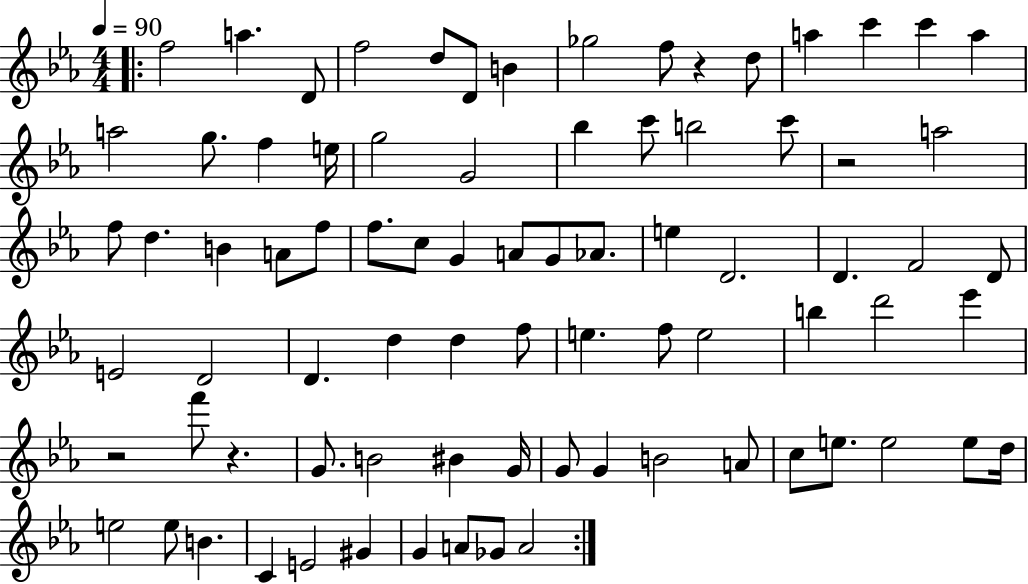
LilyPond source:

{
  \clef treble
  \numericTimeSignature
  \time 4/4
  \key ees \major
  \tempo 4 = 90
  \repeat volta 2 { \bar ".|:" f''2 a''4. d'8 | f''2 d''8 d'8 b'4 | ges''2 f''8 r4 d''8 | a''4 c'''4 c'''4 a''4 | \break a''2 g''8. f''4 e''16 | g''2 g'2 | bes''4 c'''8 b''2 c'''8 | r2 a''2 | \break f''8 d''4. b'4 a'8 f''8 | f''8. c''8 g'4 a'8 g'8 aes'8. | e''4 d'2. | d'4. f'2 d'8 | \break e'2 d'2 | d'4. d''4 d''4 f''8 | e''4. f''8 e''2 | b''4 d'''2 ees'''4 | \break r2 f'''8 r4. | g'8. b'2 bis'4 g'16 | g'8 g'4 b'2 a'8 | c''8 e''8. e''2 e''8 d''16 | \break e''2 e''8 b'4. | c'4 e'2 gis'4 | g'4 a'8 ges'8 a'2 | }
}